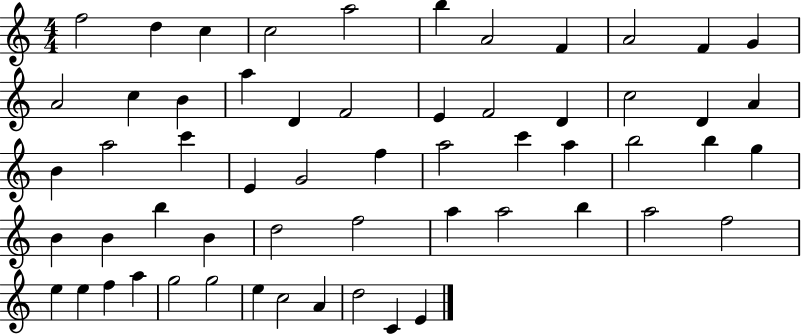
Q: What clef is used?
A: treble